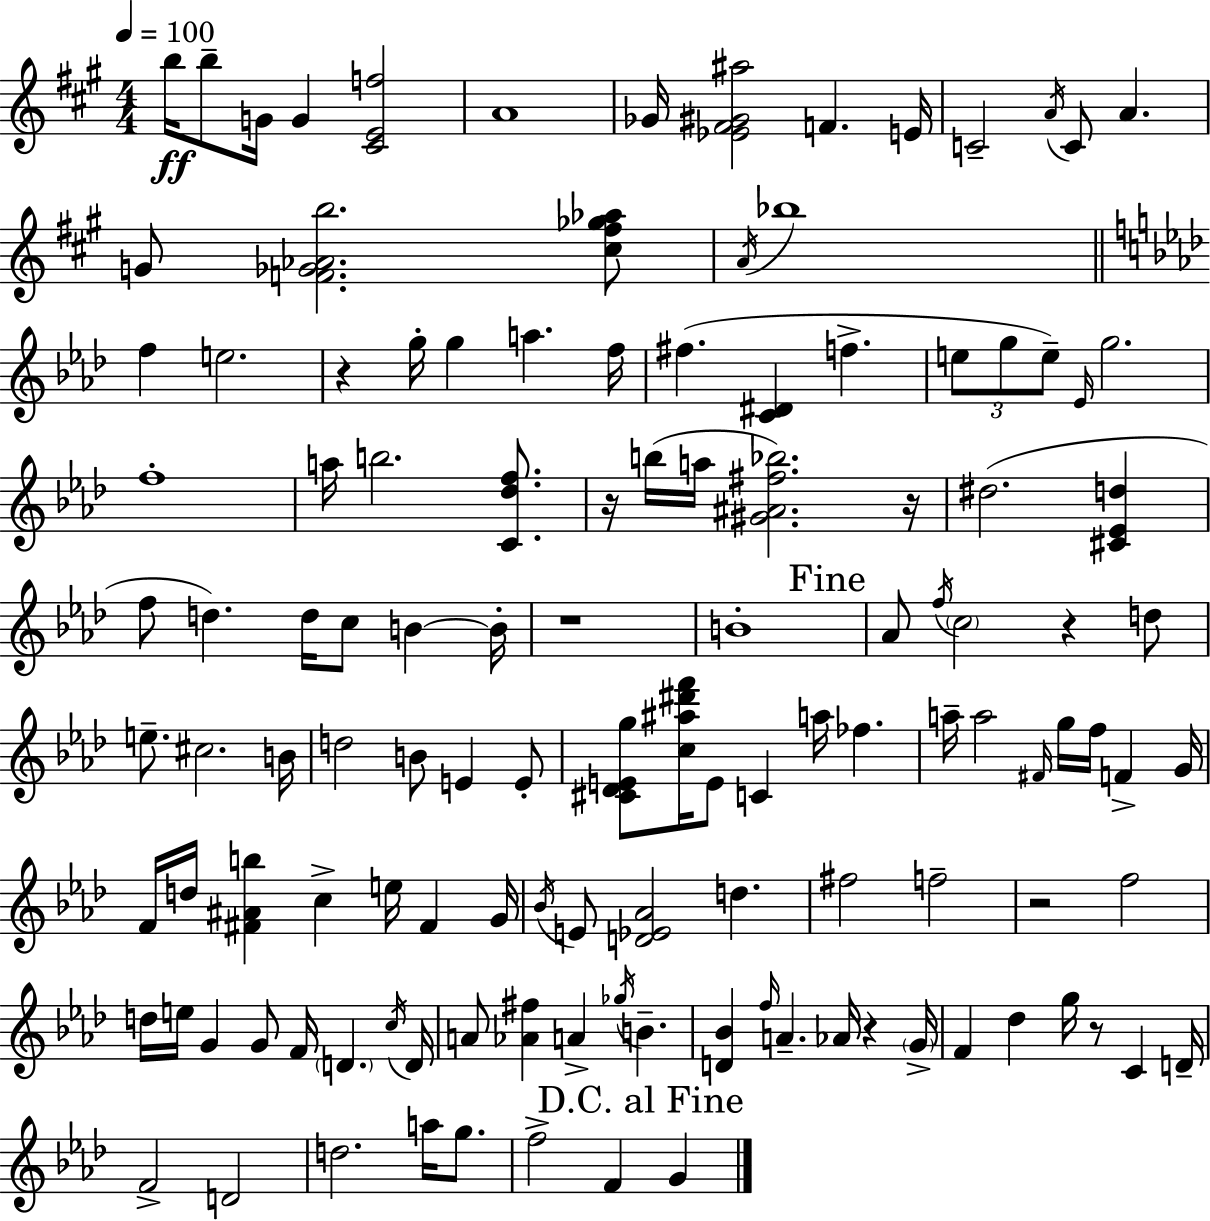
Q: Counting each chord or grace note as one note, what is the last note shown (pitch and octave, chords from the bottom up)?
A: G4